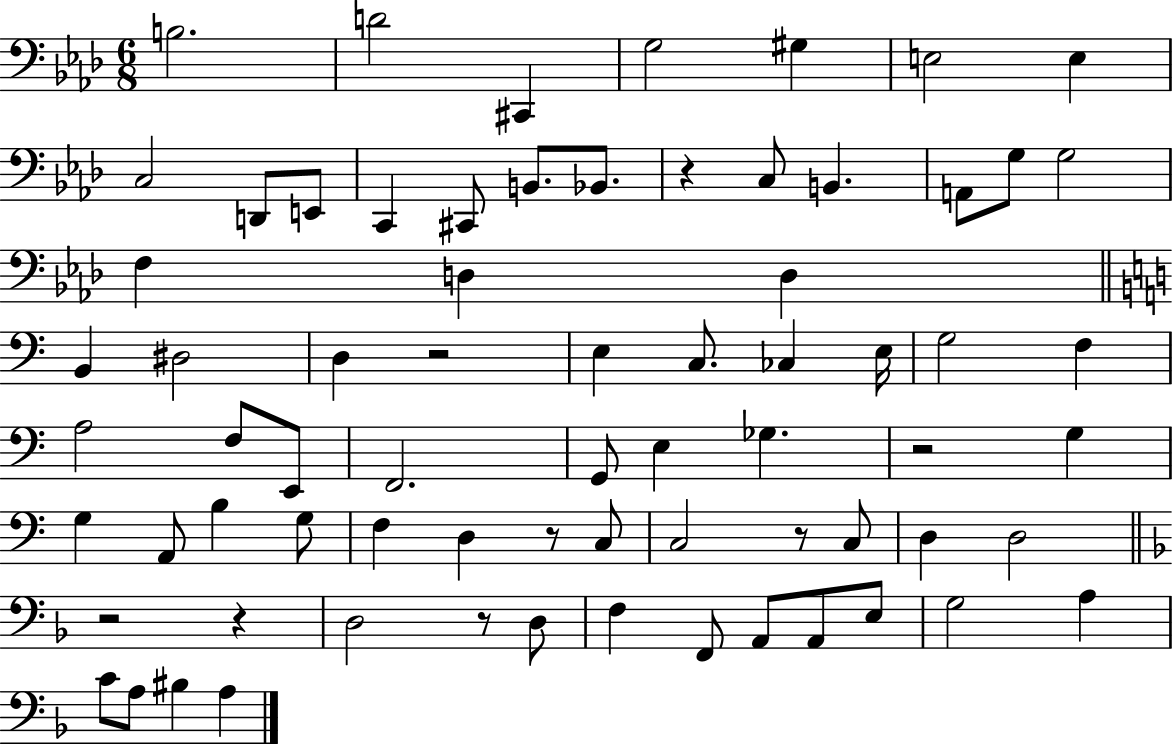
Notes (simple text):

B3/h. D4/h C#2/q G3/h G#3/q E3/h E3/q C3/h D2/e E2/e C2/q C#2/e B2/e. Bb2/e. R/q C3/e B2/q. A2/e G3/e G3/h F3/q D3/q D3/q B2/q D#3/h D3/q R/h E3/q C3/e. Cb3/q E3/s G3/h F3/q A3/h F3/e E2/e F2/h. G2/e E3/q Gb3/q. R/h G3/q G3/q A2/e B3/q G3/e F3/q D3/q R/e C3/e C3/h R/e C3/e D3/q D3/h R/h R/q D3/h R/e D3/e F3/q F2/e A2/e A2/e E3/e G3/h A3/q C4/e A3/e B#3/q A3/q